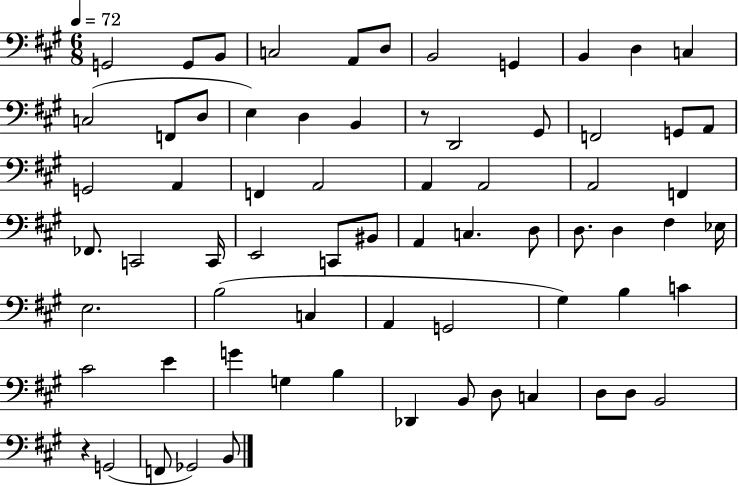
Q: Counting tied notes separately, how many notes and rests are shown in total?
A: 69